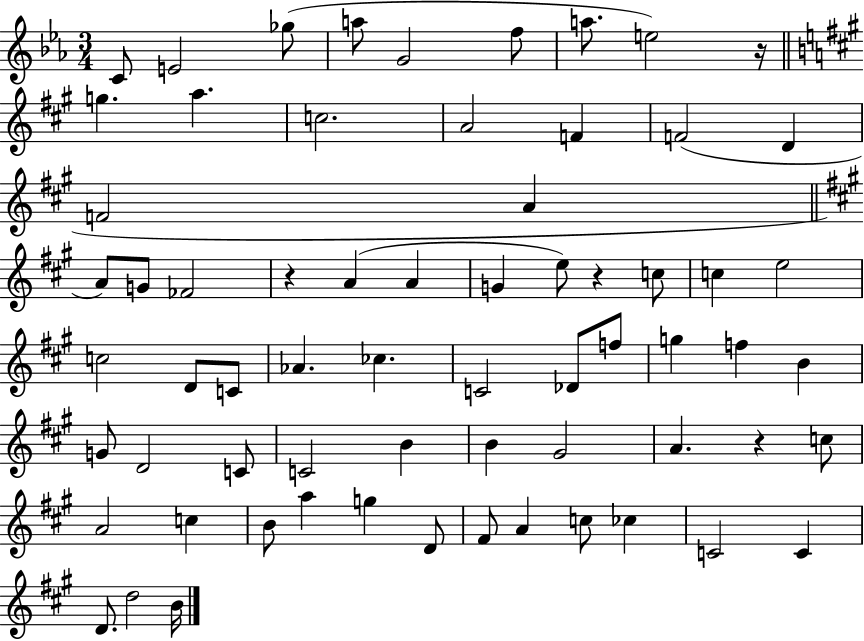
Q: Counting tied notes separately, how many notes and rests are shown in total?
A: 66